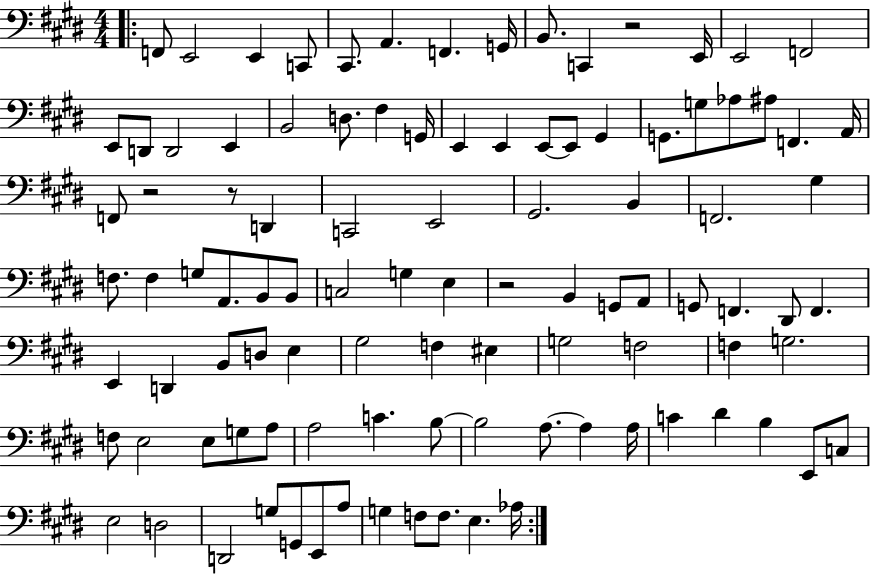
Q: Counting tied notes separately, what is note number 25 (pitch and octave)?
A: E2